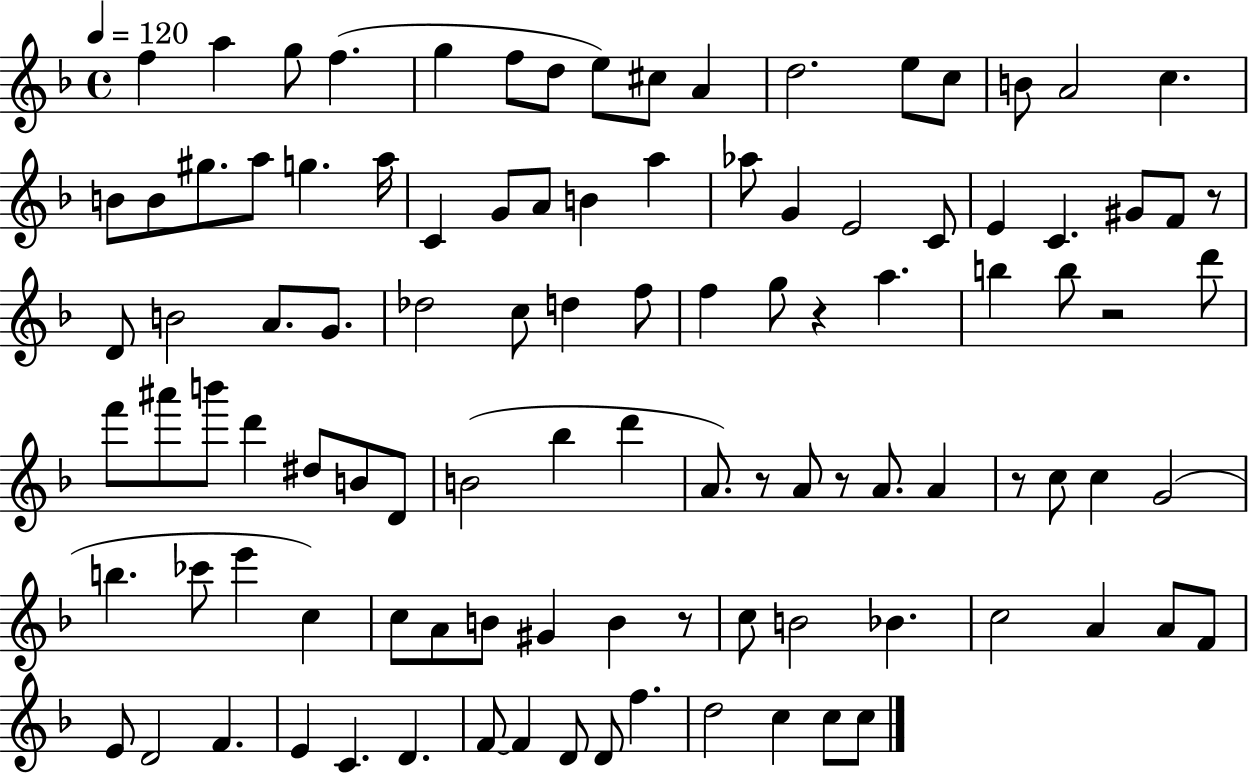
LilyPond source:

{
  \clef treble
  \time 4/4
  \defaultTimeSignature
  \key f \major
  \tempo 4 = 120
  f''4 a''4 g''8 f''4.( | g''4 f''8 d''8 e''8) cis''8 a'4 | d''2. e''8 c''8 | b'8 a'2 c''4. | \break b'8 b'8 gis''8. a''8 g''4. a''16 | c'4 g'8 a'8 b'4 a''4 | aes''8 g'4 e'2 c'8 | e'4 c'4. gis'8 f'8 r8 | \break d'8 b'2 a'8. g'8. | des''2 c''8 d''4 f''8 | f''4 g''8 r4 a''4. | b''4 b''8 r2 d'''8 | \break f'''8 ais'''8 b'''8 d'''4 dis''8 b'8 d'8 | b'2( bes''4 d'''4 | a'8.) r8 a'8 r8 a'8. a'4 | r8 c''8 c''4 g'2( | \break b''4. ces'''8 e'''4 c''4) | c''8 a'8 b'8 gis'4 b'4 r8 | c''8 b'2 bes'4. | c''2 a'4 a'8 f'8 | \break e'8 d'2 f'4. | e'4 c'4. d'4. | f'8~ f'4 d'8 d'8 f''4. | d''2 c''4 c''8 c''8 | \break \bar "|."
}